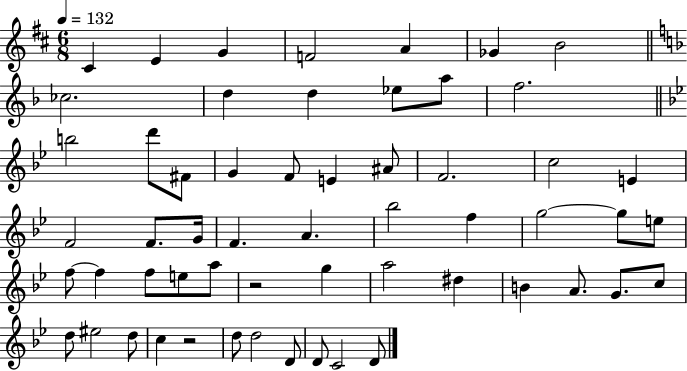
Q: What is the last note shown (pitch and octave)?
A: D4